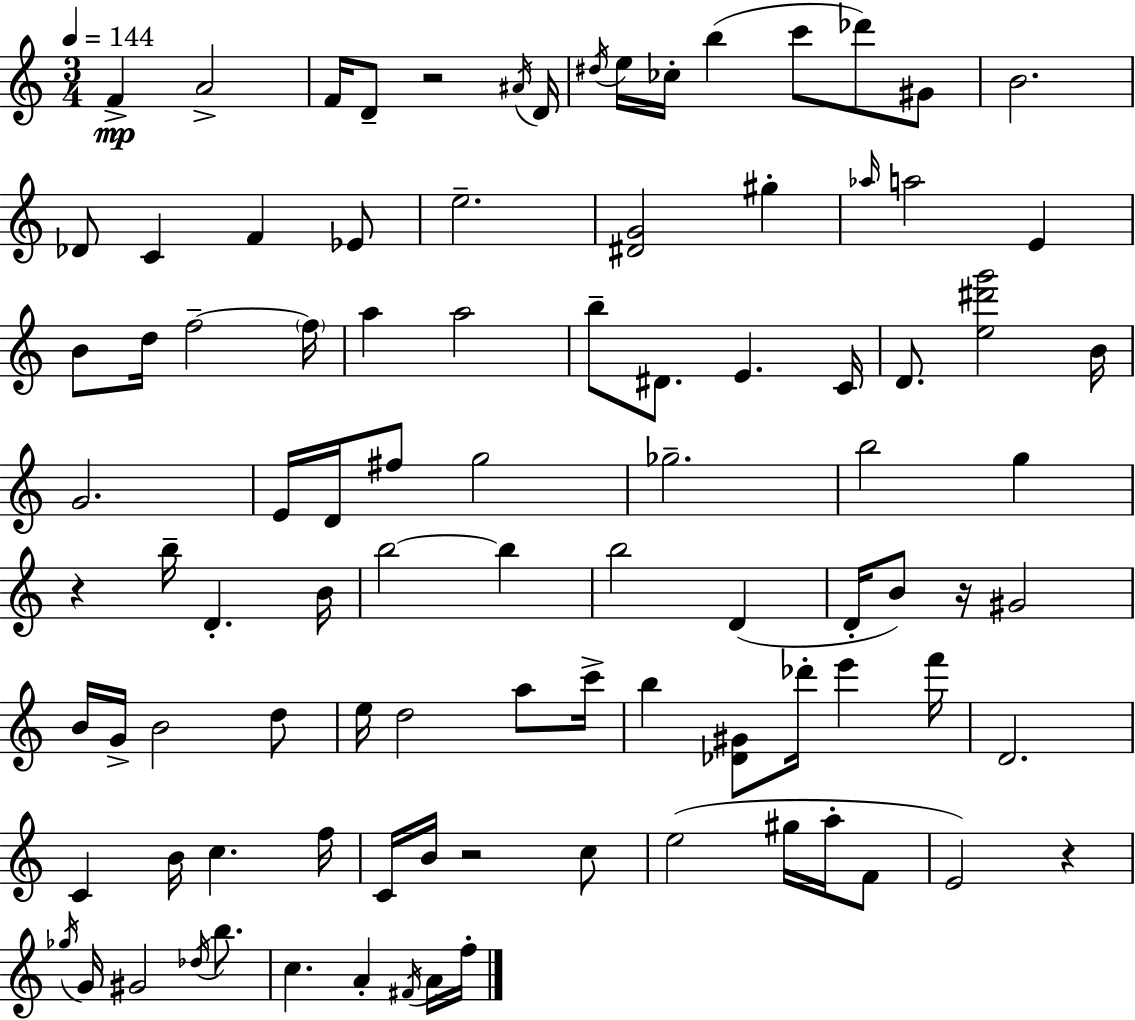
{
  \clef treble
  \numericTimeSignature
  \time 3/4
  \key c \major
  \tempo 4 = 144
  f'4->\mp a'2-> | f'16 d'8-- r2 \acciaccatura { ais'16 } d'16 | \acciaccatura { dis''16 } e''16 ces''16-. b''4( c'''8 des'''8) gis'8 | b'2. | \break des'8 c'4 f'4 ees'8 | e''2.-- | <dis' g'>2 gis''4-. | \grace { aes''16 } a''2 e'4 | \break b'8 d''16 f''2--~ \parenthesize f''16 | a''4 a''2 | b''8-- dis'8. e'4. c'16 | d'8. <e'' dis''' g'''>2 b'16 | \break g'2. | e'16 d'16 fis''8 g''2 | ges''2.-- | b''2 g''4 | \break r4 b''16-- d'4.-. b'16 | b''2~ b''4 | b''2 d'4( | d'16-. b'8) r16 gis'2 | \break b'16 g'16-> b'2 d''8 | e''16 d''2 a''8 c'''16-> | b''4 <des' gis'>8 des'''16-. e'''4 f'''16 | d'2. | \break c'4 b'16 c''4. f''16 | c'16 b'16 r2 c''8 | e''2( gis''16 a''16-. f'8 | e'2) r4 | \break \acciaccatura { ges''16 } g'16 gis'2 \acciaccatura { des''16 } b''8. | c''4. a'4-. \acciaccatura { fis'16 } a'16 f''16-. | \bar "|."
}